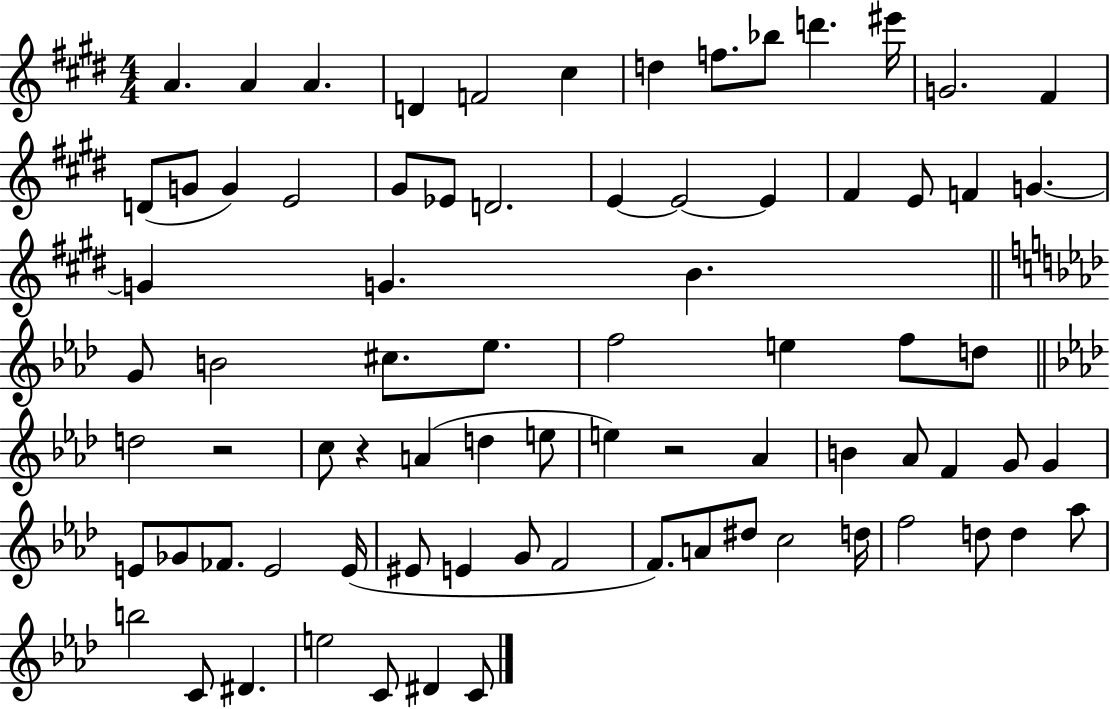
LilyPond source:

{
  \clef treble
  \numericTimeSignature
  \time 4/4
  \key e \major
  a'4. a'4 a'4. | d'4 f'2 cis''4 | d''4 f''8. bes''8 d'''4. eis'''16 | g'2. fis'4 | \break d'8( g'8 g'4) e'2 | gis'8 ees'8 d'2. | e'4~ e'2~ e'4 | fis'4 e'8 f'4 g'4.~ | \break g'4 g'4. b'4. | \bar "||" \break \key aes \major g'8 b'2 cis''8. ees''8. | f''2 e''4 f''8 d''8 | \bar "||" \break \key aes \major d''2 r2 | c''8 r4 a'4( d''4 e''8 | e''4) r2 aes'4 | b'4 aes'8 f'4 g'8 g'4 | \break e'8 ges'8 fes'8. e'2 e'16( | eis'8 e'4 g'8 f'2 | f'8.) a'8 dis''8 c''2 d''16 | f''2 d''8 d''4 aes''8 | \break b''2 c'8 dis'4. | e''2 c'8 dis'4 c'8 | \bar "|."
}